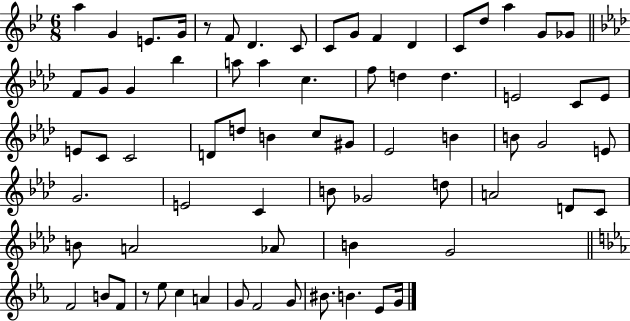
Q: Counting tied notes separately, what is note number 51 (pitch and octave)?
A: C4